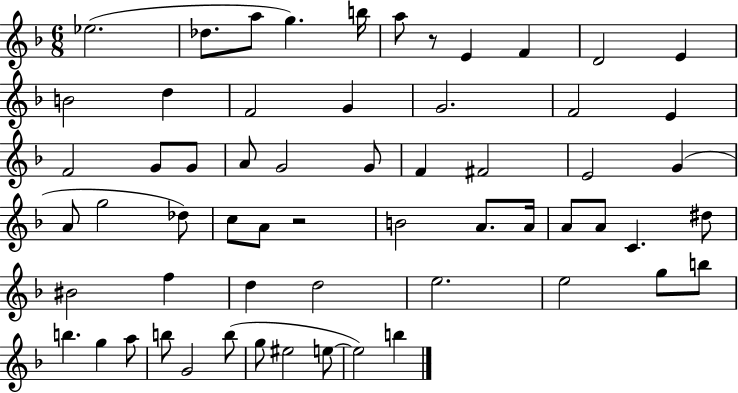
Eb5/h. Db5/e. A5/e G5/q. B5/s A5/e R/e E4/q F4/q D4/h E4/q B4/h D5/q F4/h G4/q G4/h. F4/h E4/q F4/h G4/e G4/e A4/e G4/h G4/e F4/q F#4/h E4/h G4/q A4/e G5/h Db5/e C5/e A4/e R/h B4/h A4/e. A4/s A4/e A4/e C4/q. D#5/e B#4/h F5/q D5/q D5/h E5/h. E5/h G5/e B5/e B5/q. G5/q A5/e B5/e G4/h B5/e G5/e E#5/h E5/e E5/h B5/q